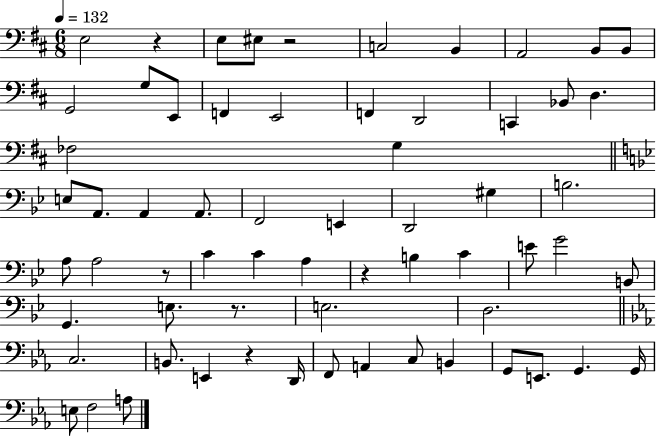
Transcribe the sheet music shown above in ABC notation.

X:1
T:
M:6/8
L:1/8
Q:1/4=132
K:D clef=bass
E,4 z2 | E, ^E, z4 | =C,4 B,,2 | A,,4 B,, B,, |
G,,4 G, E,, | =F,,2 E,,4 | =F,,2 D,,4 | =C,,2 _B,, D,3 |
_F,4 G,2 ||
K:Bb clef=bass
=E, A,,3/2 A,,2 A,,3/2 | F,,4 =E,,2 | D,,4 ^G,2 | =B,6 |
A, A,4 z | C2 C2 A,2 | z2 =B,2 C2 | =E G4 =B,, |
G,,3 =E,3/2 z3/2 | =E,6 | D,6 ||
K:Cm clef=bass
C,6 | =B,,3/2 =E,,2 z2 D,,/2 | F,, =A,,2 C, =B,,2 | G,, =E,,3/2 G,,3 G,,/2 |
=E, F,4 =A, |]